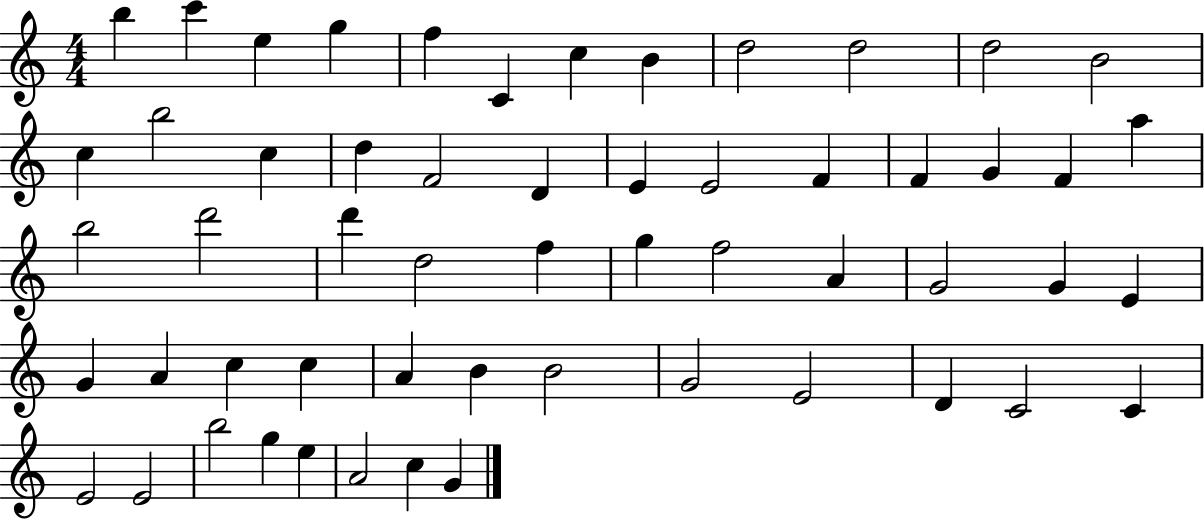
X:1
T:
M:4/4
L:1/8
K:C
b2 c'2 e2 g2 | f2 C2 c2 B2 | d4 d4 | d4 B4 |
c2 b4 c2 | d2 F4 D2 | E2 E4 F2 | F2 G2 F2 a2 |
b4 d'4 | d'2 d4 f2 | g2 f4 A2 | G4 G2 E2 |
G2 A2 c2 c2 | A2 B2 B4 | G4 E4 | D2 C4 C2 |
E4 E4 | b4 g2 e2 | A4 c2 G2 |]